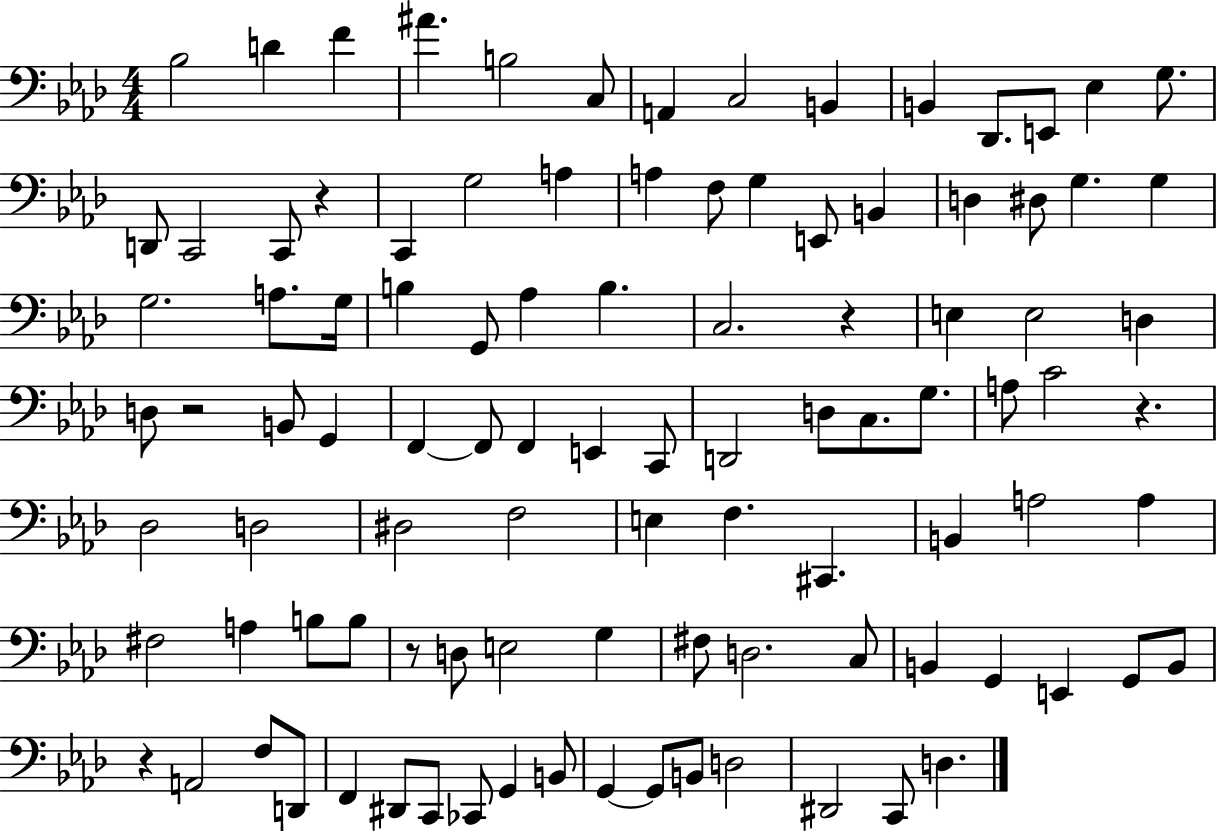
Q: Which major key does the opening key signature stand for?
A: Ab major